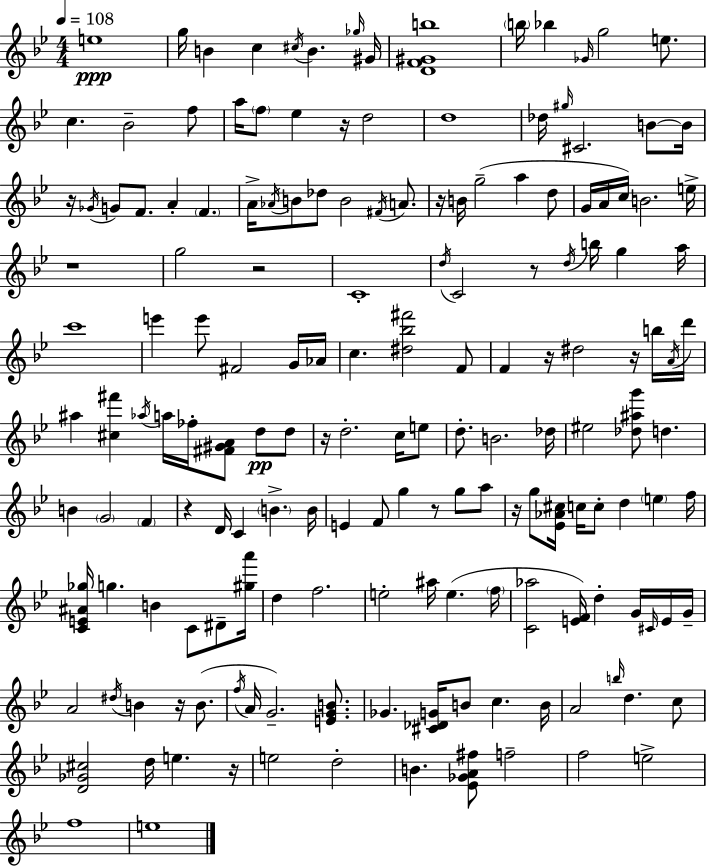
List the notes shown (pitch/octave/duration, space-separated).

E5/w G5/s B4/q C5/q {C#5/s} B4/q. {Gb5/s} G#4/s [D4,F4,G#4,B5]/w B5/s Bb5/q {Gb4/s} G5/h E5/e. C5/q. Bb4/h F5/e A5/s F5/e Eb5/q R/s D5/h D5/w Db5/s {G#5/s} C#4/h. B4/e B4/s R/s {Gb4/s} G4/e F4/e. A4/q F4/q. A4/s {Ab4/s} B4/e Db5/e B4/h {F#4/s} A4/e. R/s B4/s G5/h A5/q D5/e G4/s A4/s C5/s B4/h. E5/s R/w G5/h R/h C4/w {D5/s} C4/h R/e {D5/s} B5/s G5/q A5/s C6/w E6/q E6/e F#4/h G4/s Ab4/s C5/q. [D#5,Bb5,F#6]/h F4/e F4/q R/s D#5/h R/s B5/s {A4/s} D6/s A#5/q [C#5,F#6]/q {Ab5/s} A5/s Fb5/s [F#4,G#4,A4]/e D5/e D5/e R/s D5/h. C5/s E5/e D5/e. B4/h. Db5/s E#5/h [Db5,A#5,G6]/e D5/q. B4/q G4/h F4/q R/q D4/s C4/q B4/q. B4/s E4/q F4/e G5/q R/e G5/e A5/e R/s G5/e [Eb4,Ab4,C#5]/s C5/s C5/e D5/q E5/q F5/s [C4,E4,A#4,Gb5]/s G5/q. B4/q C4/e D#4/e [G#5,A6]/s D5/q F5/h. E5/h A#5/s E5/q. F5/s [C4,Ab5]/h [E4,F4]/s D5/q G4/s {C#4/s} E4/s G4/s A4/h {D#5/s} B4/q R/s B4/e. {F5/s} A4/s G4/h. [E4,G4,B4]/e. Gb4/q. [C#4,Db4,G4]/s B4/e C5/q. B4/s A4/h {B5/s} D5/q. C5/e [D4,Gb4,C#5]/h D5/s E5/q. R/s E5/h D5/h B4/q. [Eb4,Gb4,A4,F#5]/e F5/h F5/h E5/h F5/w E5/w